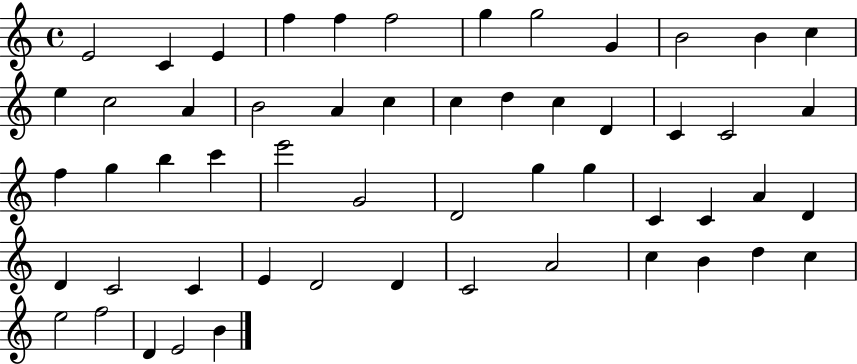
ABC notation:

X:1
T:
M:C
L:1/8
K:C
E4 C2 E2 | f2 f2 f4 | g2 g4 G2 | B4 B2 c2 |
e2 c4 A2 | B4 A2 c2 | c2 d2 c2 D2 | C2 C4 A2 |
f2 g2 b2 c'2 | e'4 G4 | D4 g2 g2 | C2 C2 A2 D2 |
D2 C4 C2 | E2 D4 D2 | C4 A4 | c2 B2 d2 c2 |
e4 f4 | D2 E4 B2 |]